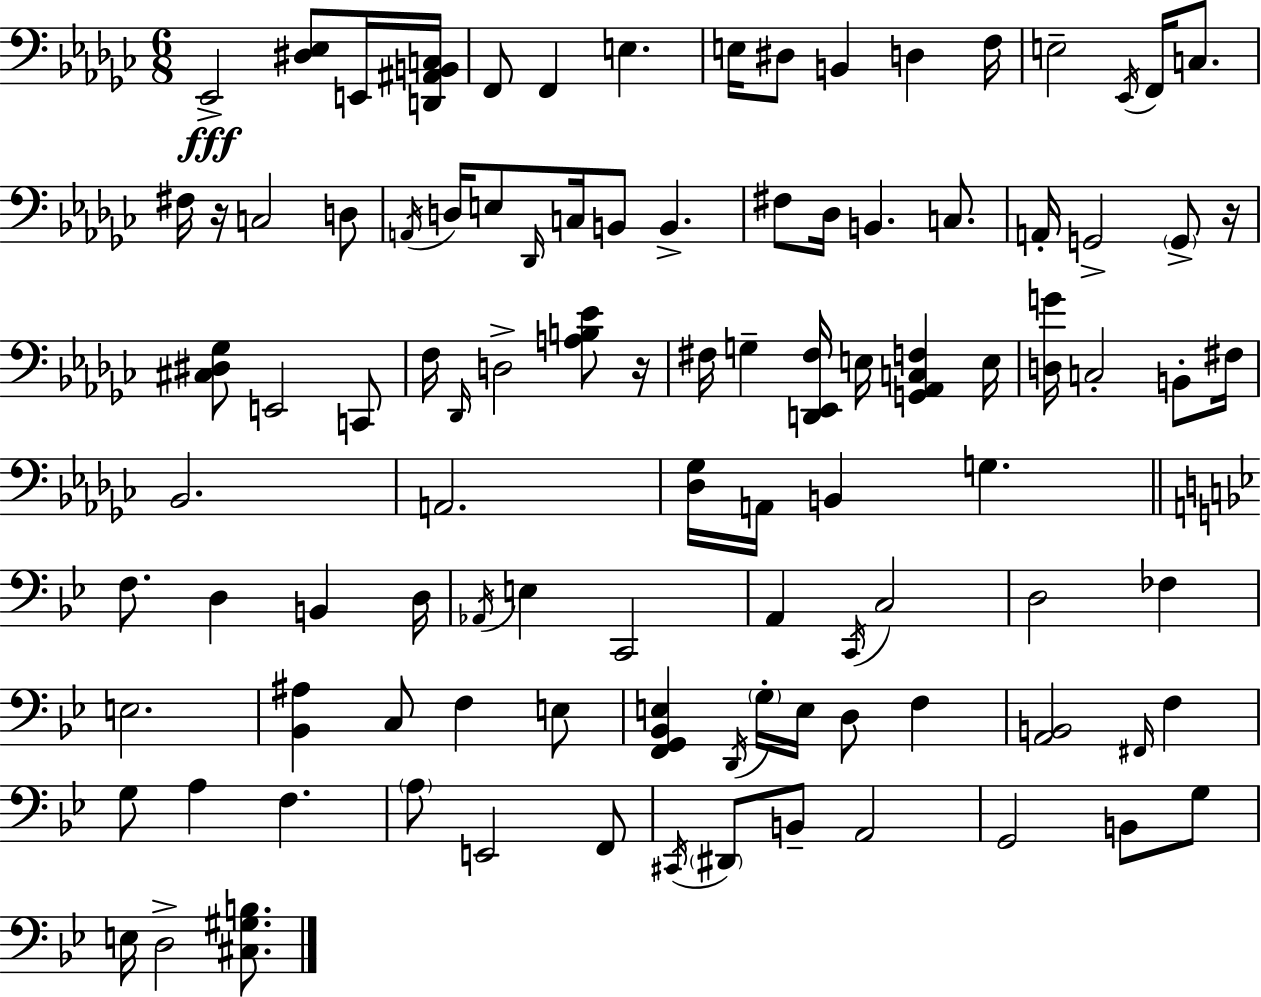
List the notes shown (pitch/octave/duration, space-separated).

Eb2/h [D#3,Eb3]/e E2/s [D2,A#2,B2,C3]/s F2/e F2/q E3/q. E3/s D#3/e B2/q D3/q F3/s E3/h {Eb2/s} F2/s C3/e. F#3/s R/s C3/h D3/e {A2/s} D3/s E3/e {Db2/s} C3/s B2/e B2/q. F#3/e Db3/s B2/q. C3/e. A2/s G2/h G2/e R/s [C#3,D#3,Gb3]/e E2/h C2/e F3/s {Db2/s} D3/h [A3,B3,Eb4]/e R/s F#3/s G3/q [D2,Eb2,F#3]/s E3/s [G2,Ab2,C3,F3]/q E3/s [D3,G4]/s C3/h B2/e F#3/s Bb2/h. A2/h. [Db3,Gb3]/s A2/s B2/q G3/q. F3/e. D3/q B2/q D3/s {Ab2/s} E3/q C2/h A2/q {C2/s} C3/h D3/h Fb3/q E3/h. [Bb2,A#3]/q C3/e F3/q E3/e [F2,G2,Bb2,E3]/q {D2/s} G3/s E3/s D3/e F3/q [A2,B2]/h {F#2/s} F3/q G3/e A3/q F3/q. A3/e E2/h F2/e {C#2/s} D#2/e B2/e A2/h G2/h B2/e G3/e E3/s D3/h [C#3,G#3,B3]/e.